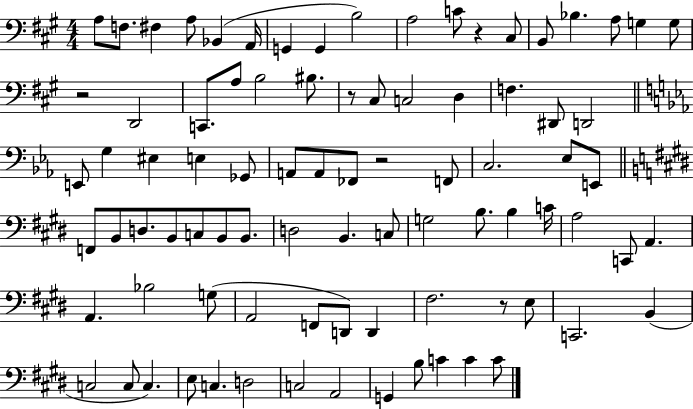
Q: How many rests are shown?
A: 5